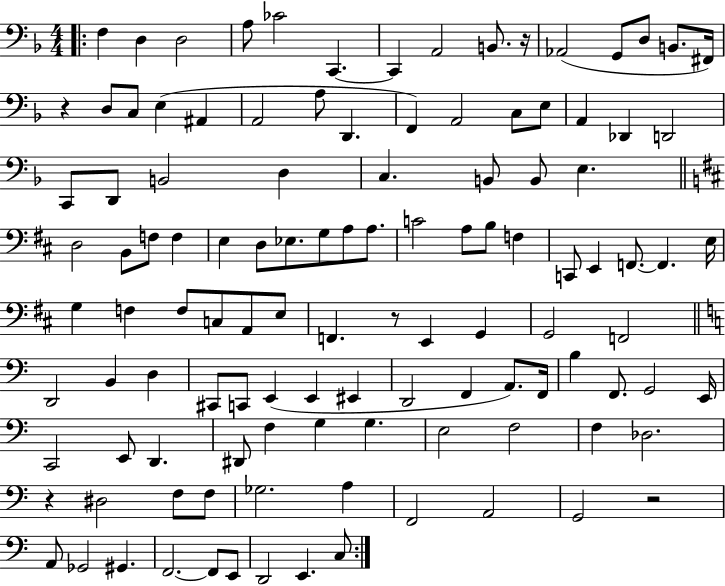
F3/q D3/q D3/h A3/e Cb4/h C2/q. C2/q A2/h B2/e. R/s Ab2/h G2/e D3/e B2/e. F#2/s R/q D3/e C3/e E3/q A#2/q A2/h A3/e D2/q. F2/q A2/h C3/e E3/e A2/q Db2/q D2/h C2/e D2/e B2/h D3/q C3/q. B2/e B2/e E3/q. D3/h B2/e F3/e F3/q E3/q D3/e Eb3/e. G3/e A3/e A3/e. C4/h A3/e B3/e F3/q C2/e E2/q F2/e. F2/q. E3/s G3/q F3/q F3/e C3/e A2/e E3/e F2/q. R/e E2/q G2/q G2/h F2/h D2/h B2/q D3/q C#2/e C2/e E2/q E2/q E#2/q D2/h F2/q A2/e. F2/s B3/q F2/e. G2/h E2/s C2/h E2/e D2/q. D#2/e F3/q G3/q G3/q. E3/h F3/h F3/q Db3/h. R/q D#3/h F3/e F3/e Gb3/h. A3/q F2/h A2/h G2/h R/h A2/e Gb2/h G#2/q. F2/h. F2/e E2/e D2/h E2/q. C3/e